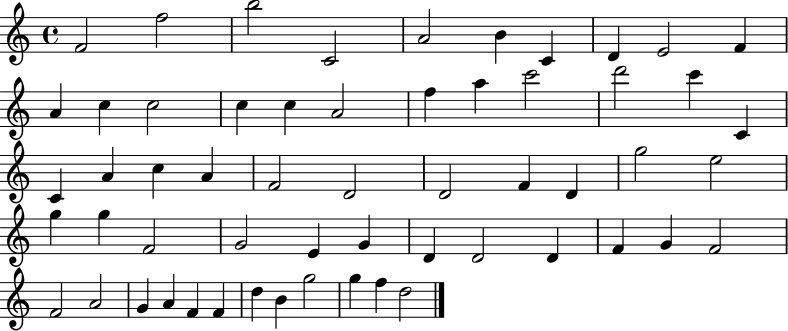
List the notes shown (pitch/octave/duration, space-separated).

F4/h F5/h B5/h C4/h A4/h B4/q C4/q D4/q E4/h F4/q A4/q C5/q C5/h C5/q C5/q A4/h F5/q A5/q C6/h D6/h C6/q C4/q C4/q A4/q C5/q A4/q F4/h D4/h D4/h F4/q D4/q G5/h E5/h G5/q G5/q F4/h G4/h E4/q G4/q D4/q D4/h D4/q F4/q G4/q F4/h F4/h A4/h G4/q A4/q F4/q F4/q D5/q B4/q G5/h G5/q F5/q D5/h